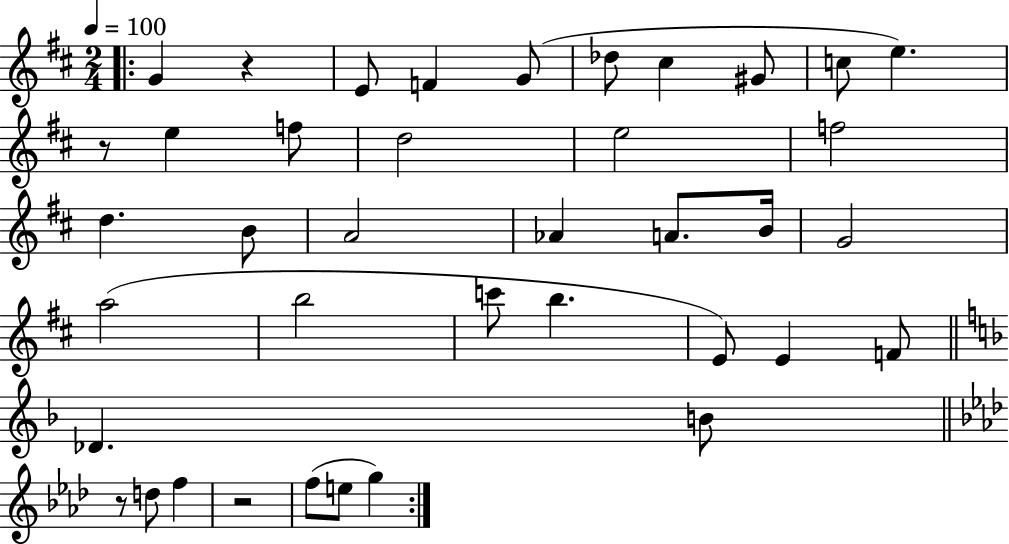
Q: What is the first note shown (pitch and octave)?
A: G4